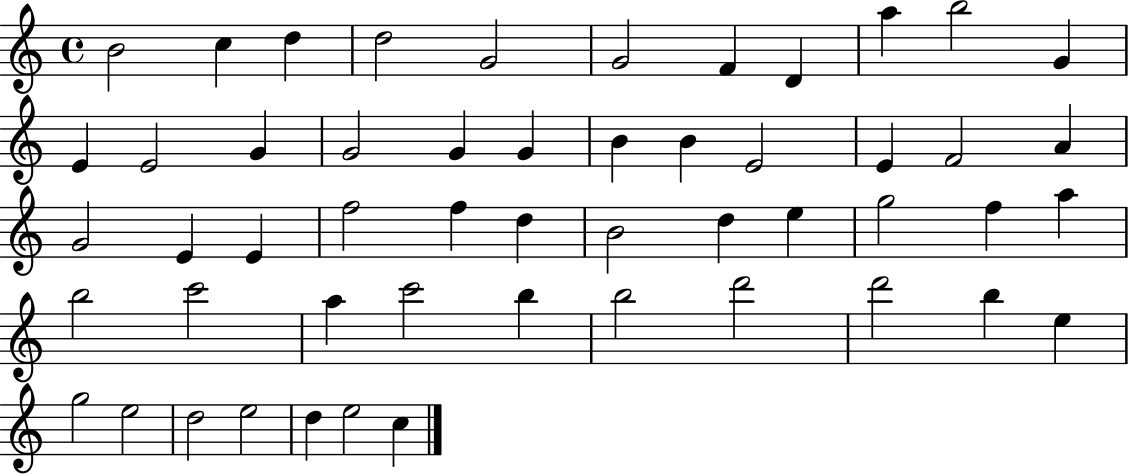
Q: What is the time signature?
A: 4/4